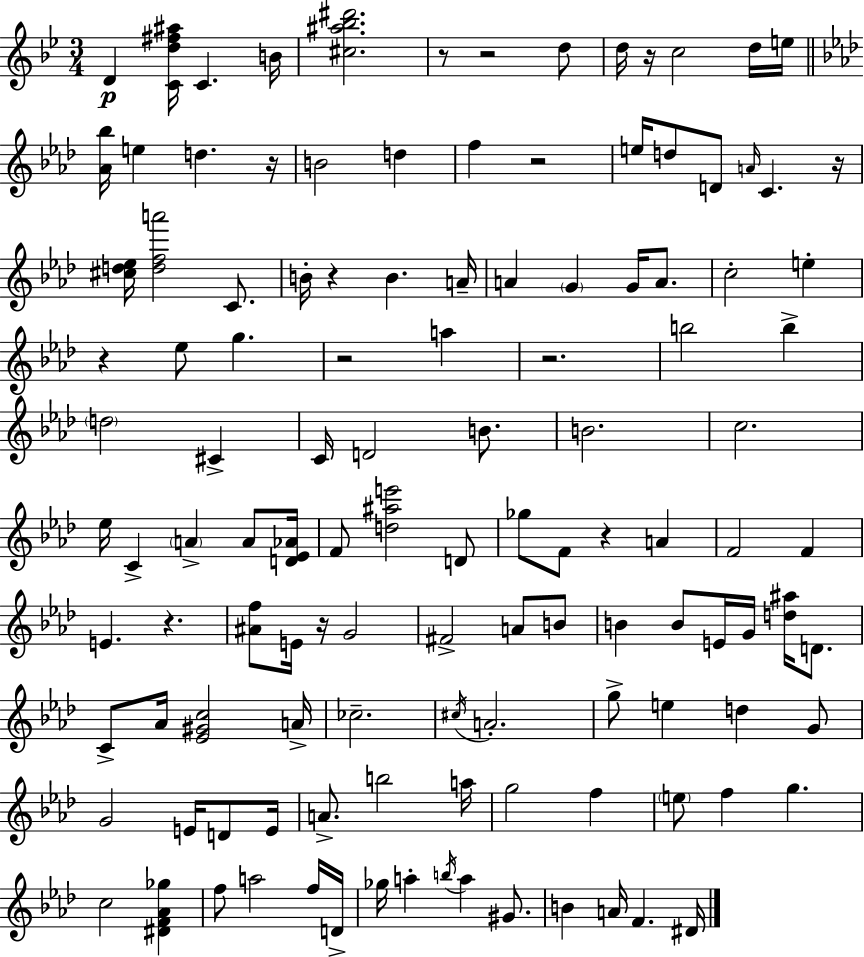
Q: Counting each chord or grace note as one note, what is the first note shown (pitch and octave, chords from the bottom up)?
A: D4